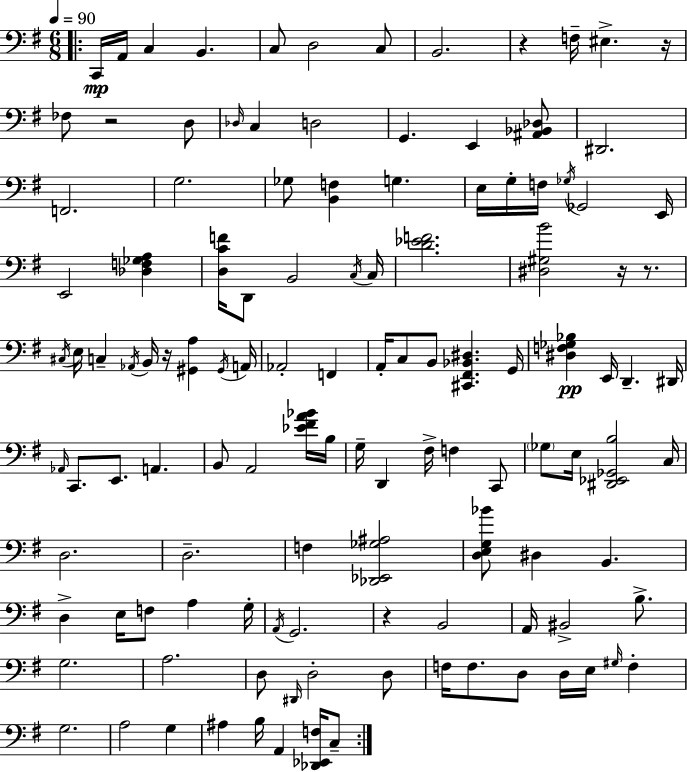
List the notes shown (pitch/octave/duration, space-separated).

C2/s A2/s C3/q B2/q. C3/e D3/h C3/e B2/h. R/q F3/s E#3/q. R/s Fb3/e R/h D3/e {Db3/s} C3/q D3/h G2/q. E2/q [A#2,Bb2,Db3]/e D#2/h. F2/h. G3/h. Gb3/e [B2,F3]/q G3/q. E3/s G3/s F3/s {Gb3/s} Gb2/h E2/s E2/h [Db3,F3,Gb3,A3]/q [D3,C4,F4]/s D2/e B2/h {C3/s} C3/s [D4,Eb4,F4]/h. [D#3,G#3,B4]/h R/s R/e. {C#3/s} E3/s C3/q {Ab2/s} B2/s R/s [G#2,A3]/q {G#2/s} A2/s Ab2/h F2/q A2/s C3/e B2/e [C#2,F#2,Bb2,D#3]/q. G2/s [D#3,F3,Gb3,Bb3]/q E2/s D2/q. D#2/s {Ab2/s} C2/e. E2/e. A2/q. B2/e A2/h [Eb4,F#4,A4,Bb4]/s B3/s G3/s D2/q F#3/s F3/q C2/e Gb3/e E3/s [D#2,Eb2,Gb2,B3]/h C3/s D3/h. D3/h. F3/q [Db2,Eb2,Gb3,A#3]/h [D3,E3,G3,Bb4]/e D#3/q B2/q. D3/q E3/s F3/e A3/q G3/s {A2/s} G2/h. R/q B2/h A2/s B#2/h B3/e. G3/h. A3/h. D3/e {D#2/s} D3/h D3/e F3/s F3/e. D3/e D3/s E3/s {G#3/s} F3/q G3/h. A3/h G3/q A#3/q B3/s A2/q [Db2,Eb2,F3]/s C3/e